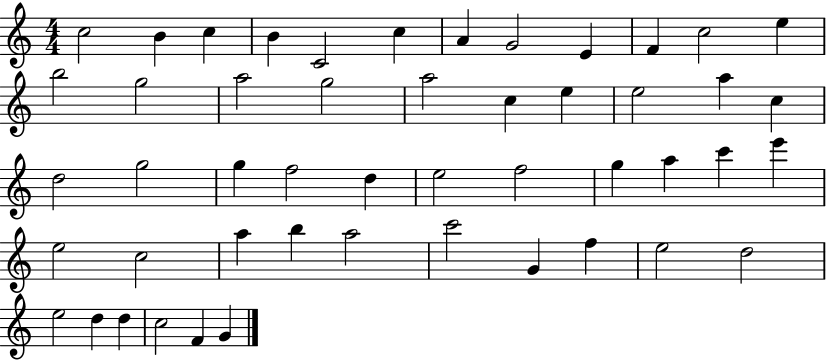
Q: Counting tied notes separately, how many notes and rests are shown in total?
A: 49